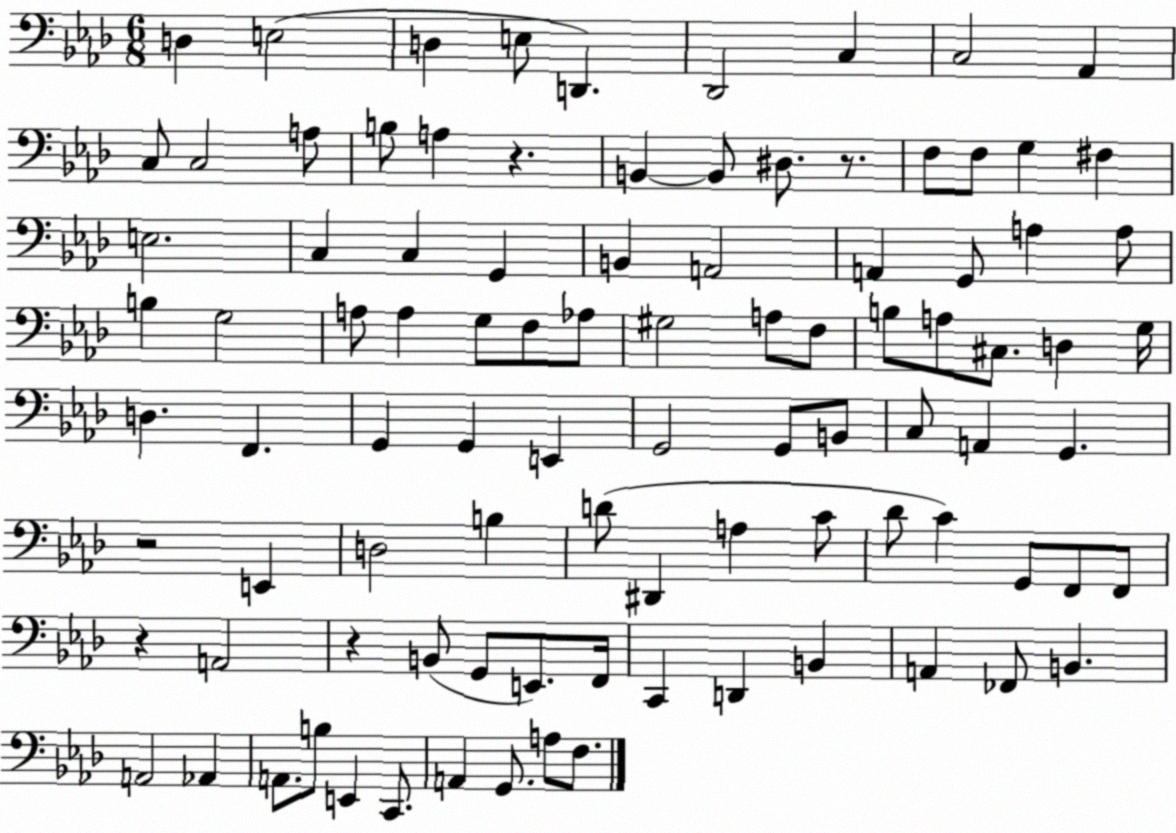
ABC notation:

X:1
T:
M:6/8
L:1/8
K:Ab clef=bass
=D,2 (=E,4 | =D,2 =E, =D,,3) | D,,4 C,2 | C,4 A,,2 |
C, C,4 =A, | =B, =A,2 z3 | =B,,2- =B,, ^D,3/2 z3/2 | F, F, G,2 ^F,2 |
=E,6 | C,2 C,2 G,,2 | =B,,2 =A,,4 | =A,,2 G,, =A,2 =A, |
=B,2 G,4 | =A, =A,2 G, F, _A, | ^G,4 =A, F, | =B, =A, ^C,3/2 =D,2 G,/2 |
=D,3 F,,3 | G,,2 G,,2 =E,,2 | G,,4 G,, =B,, | C, =A,,2 G,,3 |
z4 =E,,2 | =D,4 =B,2 | (=D ^D,,2 =A,2 C | D C2) G,, F,, F,, |
z2 =A,,4 | z2 (=B,, G,, =E,,3/2) F,,/2 | C,,2 =D,,2 =B,,2 | =A,,2 _F,, =B,,3 |
=A,,4 _A,,2 | =A,,3/2 =B, =E,,2 C,,3/2 | =A,,2 G,,3/2 =A, F,3/2 |]